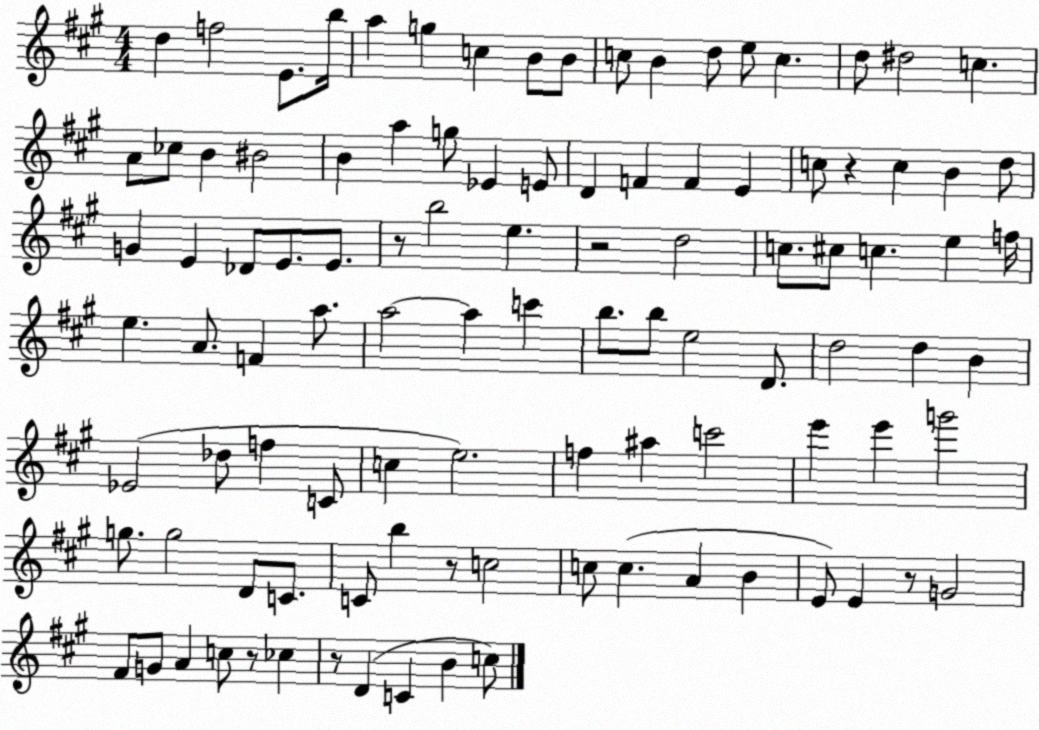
X:1
T:
M:4/4
L:1/8
K:A
d2 =f4 E3/2 b/2 | a2 =g2 =c2 B B | =c B2 d e =c3 | d ^d4 =c3 |
A _c B2 ^B4 | B2 a2 =g _E2 =E | D2 =F2 =F2 E2 | =c z2 =c2 B2 d |
=G2 E2 _D E3/2 E3/2 | z b4 e3 | z4 d4 | =c3/2 ^c =c3 e2 =f/2 |
e3 A3/2 =F2 a3/2 | a4- a2 =c'2 | b3/2 b e4 D3/2 | d4 d2 B2 |
(_E4 _d =f2 =C | =c2 e6) | =f2 ^a2 =c'4 | e'2 e'2 =g'4 |
=g3/2 =g4 D =C3/2 | =C b2 z =c4 | =c (=c3 A2 B2 | E) E2 z =G4 |
F =G A2 =c z _c2 | z (D2 =C2 B2 =c) |]